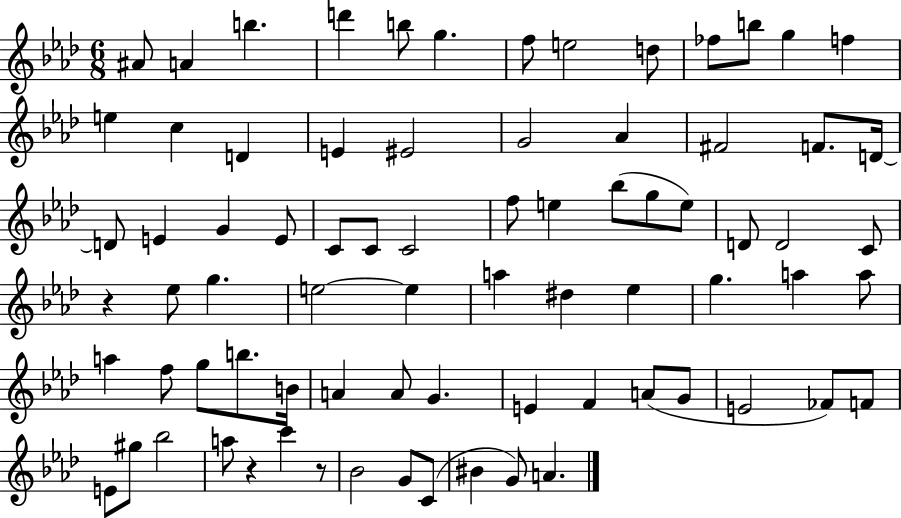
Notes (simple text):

A#4/e A4/q B5/q. D6/q B5/e G5/q. F5/e E5/h D5/e Fb5/e B5/e G5/q F5/q E5/q C5/q D4/q E4/q E#4/h G4/h Ab4/q F#4/h F4/e. D4/s D4/e E4/q G4/q E4/e C4/e C4/e C4/h F5/e E5/q Bb5/e G5/e E5/e D4/e D4/h C4/e R/q Eb5/e G5/q. E5/h E5/q A5/q D#5/q Eb5/q G5/q. A5/q A5/e A5/q F5/e G5/e B5/e. B4/s A4/q A4/e G4/q. E4/q F4/q A4/e G4/e E4/h Fb4/e F4/e E4/e G#5/e Bb5/h A5/e R/q C6/q R/e Bb4/h G4/e C4/e B#4/q G4/e A4/q.